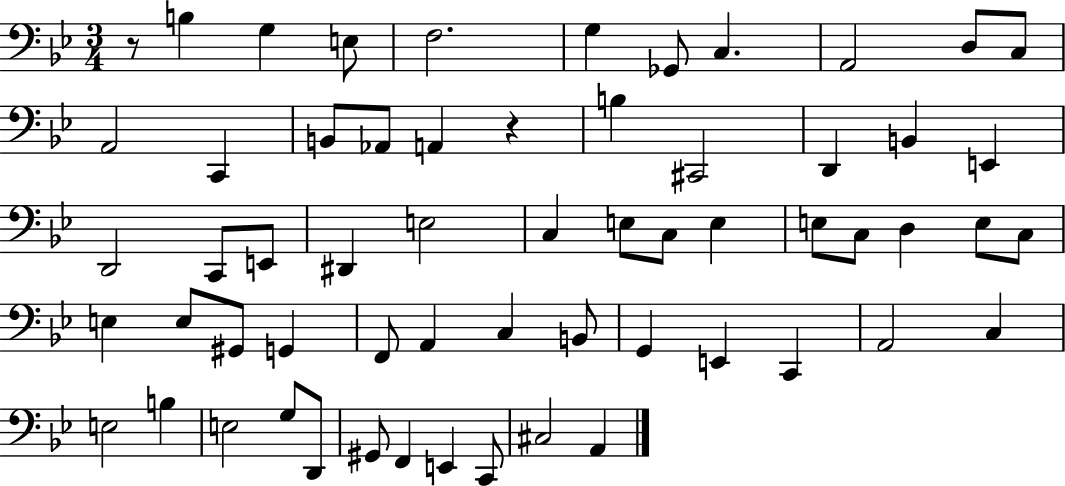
{
  \clef bass
  \numericTimeSignature
  \time 3/4
  \key bes \major
  r8 b4 g4 e8 | f2. | g4 ges,8 c4. | a,2 d8 c8 | \break a,2 c,4 | b,8 aes,8 a,4 r4 | b4 cis,2 | d,4 b,4 e,4 | \break d,2 c,8 e,8 | dis,4 e2 | c4 e8 c8 e4 | e8 c8 d4 e8 c8 | \break e4 e8 gis,8 g,4 | f,8 a,4 c4 b,8 | g,4 e,4 c,4 | a,2 c4 | \break e2 b4 | e2 g8 d,8 | gis,8 f,4 e,4 c,8 | cis2 a,4 | \break \bar "|."
}